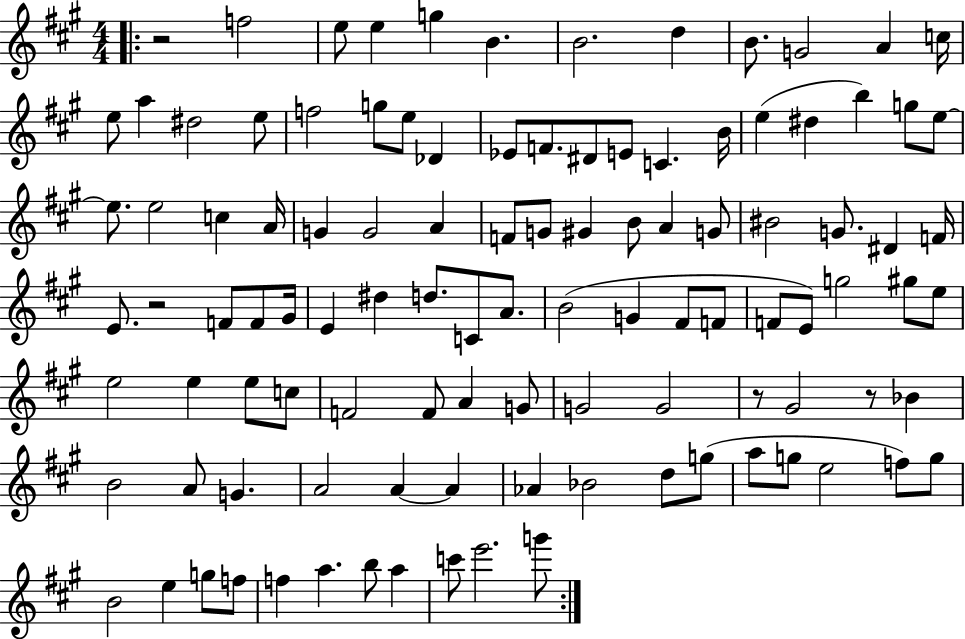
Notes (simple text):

R/h F5/h E5/e E5/q G5/q B4/q. B4/h. D5/q B4/e. G4/h A4/q C5/s E5/e A5/q D#5/h E5/e F5/h G5/e E5/e Db4/q Eb4/e F4/e. D#4/e E4/e C4/q. B4/s E5/q D#5/q B5/q G5/e E5/e E5/e. E5/h C5/q A4/s G4/q G4/h A4/q F4/e G4/e G#4/q B4/e A4/q G4/e B#4/h G4/e. D#4/q F4/s E4/e. R/h F4/e F4/e G#4/s E4/q D#5/q D5/e. C4/e A4/e. B4/h G4/q F#4/e F4/e F4/e E4/e G5/h G#5/e E5/e E5/h E5/q E5/e C5/e F4/h F4/e A4/q G4/e G4/h G4/h R/e G#4/h R/e Bb4/q B4/h A4/e G4/q. A4/h A4/q A4/q Ab4/q Bb4/h D5/e G5/e A5/e G5/e E5/h F5/e G5/e B4/h E5/q G5/e F5/e F5/q A5/q. B5/e A5/q C6/e E6/h. G6/e